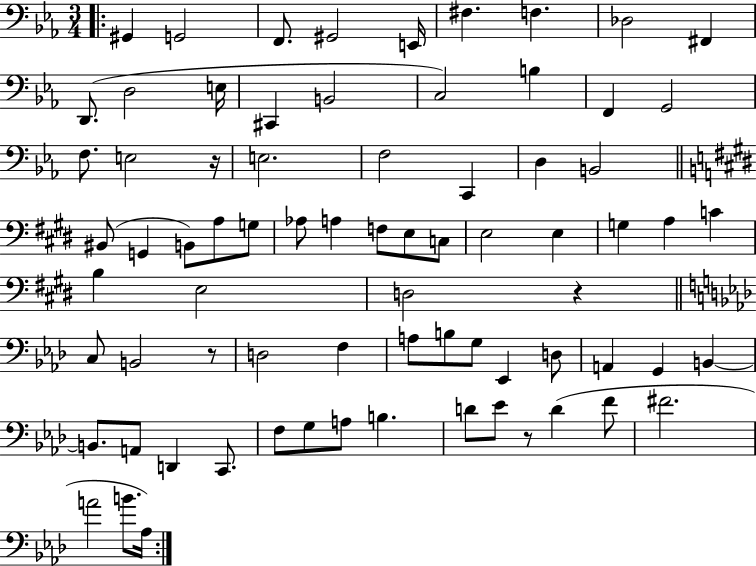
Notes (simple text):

G#2/q G2/h F2/e. G#2/h E2/s F#3/q. F3/q. Db3/h F#2/q D2/e. D3/h E3/s C#2/q B2/h C3/h B3/q F2/q G2/h F3/e. E3/h R/s E3/h. F3/h C2/q D3/q B2/h B#2/e G2/q B2/e A3/e G3/e Ab3/e A3/q F3/e E3/e C3/e E3/h E3/q G3/q A3/q C4/q B3/q E3/h D3/h R/q C3/e B2/h R/e D3/h F3/q A3/e B3/e G3/e Eb2/q D3/e A2/q G2/q B2/q B2/e. A2/e D2/q C2/e. F3/e G3/e A3/e B3/q. D4/e Eb4/e R/e D4/q F4/e F#4/h. A4/h B4/e. Ab3/s